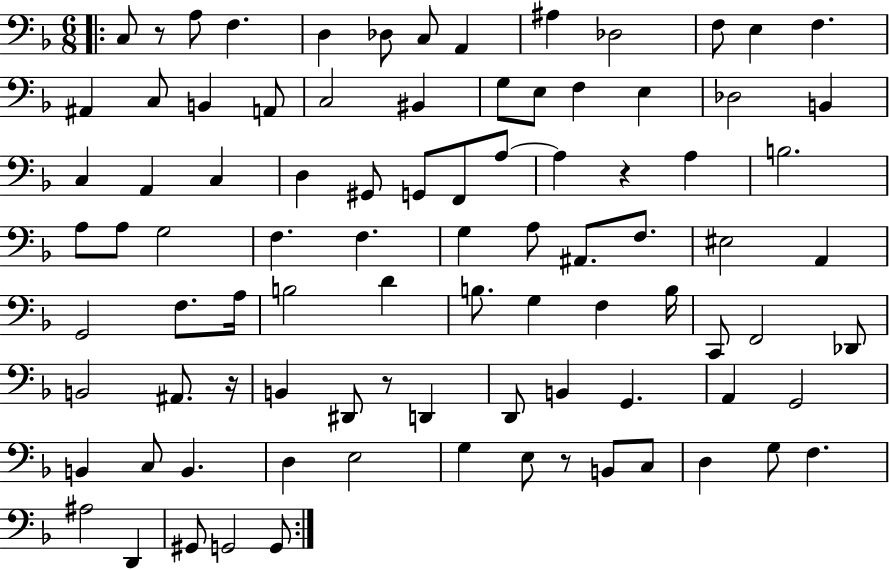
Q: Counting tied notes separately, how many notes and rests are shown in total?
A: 90